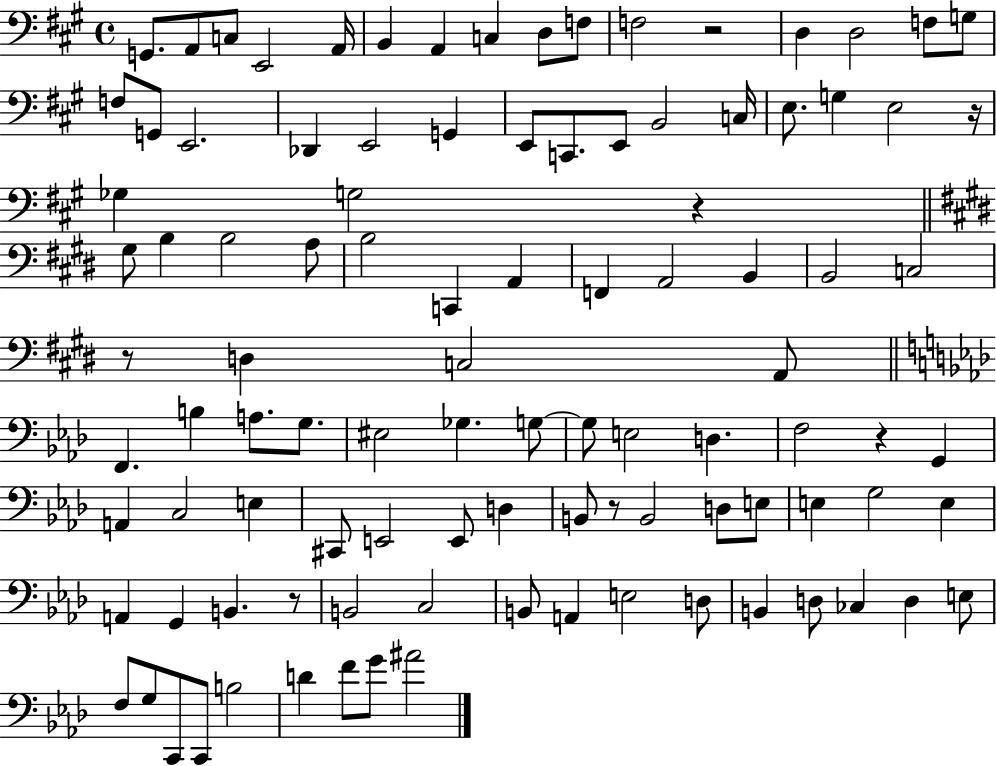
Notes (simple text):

G2/e. A2/e C3/e E2/h A2/s B2/q A2/q C3/q D3/e F3/e F3/h R/h D3/q D3/h F3/e G3/e F3/e G2/e E2/h. Db2/q E2/h G2/q E2/e C2/e. E2/e B2/h C3/s E3/e. G3/q E3/h R/s Gb3/q G3/h R/q G#3/e B3/q B3/h A3/e B3/h C2/q A2/q F2/q A2/h B2/q B2/h C3/h R/e D3/q C3/h A2/e F2/q. B3/q A3/e. G3/e. E#3/h Gb3/q. G3/e G3/e E3/h D3/q. F3/h R/q G2/q A2/q C3/h E3/q C#2/e E2/h E2/e D3/q B2/e R/e B2/h D3/e E3/e E3/q G3/h E3/q A2/q G2/q B2/q. R/e B2/h C3/h B2/e A2/q E3/h D3/e B2/q D3/e Cb3/q D3/q E3/e F3/e G3/e C2/e C2/e B3/h D4/q F4/e G4/e A#4/h